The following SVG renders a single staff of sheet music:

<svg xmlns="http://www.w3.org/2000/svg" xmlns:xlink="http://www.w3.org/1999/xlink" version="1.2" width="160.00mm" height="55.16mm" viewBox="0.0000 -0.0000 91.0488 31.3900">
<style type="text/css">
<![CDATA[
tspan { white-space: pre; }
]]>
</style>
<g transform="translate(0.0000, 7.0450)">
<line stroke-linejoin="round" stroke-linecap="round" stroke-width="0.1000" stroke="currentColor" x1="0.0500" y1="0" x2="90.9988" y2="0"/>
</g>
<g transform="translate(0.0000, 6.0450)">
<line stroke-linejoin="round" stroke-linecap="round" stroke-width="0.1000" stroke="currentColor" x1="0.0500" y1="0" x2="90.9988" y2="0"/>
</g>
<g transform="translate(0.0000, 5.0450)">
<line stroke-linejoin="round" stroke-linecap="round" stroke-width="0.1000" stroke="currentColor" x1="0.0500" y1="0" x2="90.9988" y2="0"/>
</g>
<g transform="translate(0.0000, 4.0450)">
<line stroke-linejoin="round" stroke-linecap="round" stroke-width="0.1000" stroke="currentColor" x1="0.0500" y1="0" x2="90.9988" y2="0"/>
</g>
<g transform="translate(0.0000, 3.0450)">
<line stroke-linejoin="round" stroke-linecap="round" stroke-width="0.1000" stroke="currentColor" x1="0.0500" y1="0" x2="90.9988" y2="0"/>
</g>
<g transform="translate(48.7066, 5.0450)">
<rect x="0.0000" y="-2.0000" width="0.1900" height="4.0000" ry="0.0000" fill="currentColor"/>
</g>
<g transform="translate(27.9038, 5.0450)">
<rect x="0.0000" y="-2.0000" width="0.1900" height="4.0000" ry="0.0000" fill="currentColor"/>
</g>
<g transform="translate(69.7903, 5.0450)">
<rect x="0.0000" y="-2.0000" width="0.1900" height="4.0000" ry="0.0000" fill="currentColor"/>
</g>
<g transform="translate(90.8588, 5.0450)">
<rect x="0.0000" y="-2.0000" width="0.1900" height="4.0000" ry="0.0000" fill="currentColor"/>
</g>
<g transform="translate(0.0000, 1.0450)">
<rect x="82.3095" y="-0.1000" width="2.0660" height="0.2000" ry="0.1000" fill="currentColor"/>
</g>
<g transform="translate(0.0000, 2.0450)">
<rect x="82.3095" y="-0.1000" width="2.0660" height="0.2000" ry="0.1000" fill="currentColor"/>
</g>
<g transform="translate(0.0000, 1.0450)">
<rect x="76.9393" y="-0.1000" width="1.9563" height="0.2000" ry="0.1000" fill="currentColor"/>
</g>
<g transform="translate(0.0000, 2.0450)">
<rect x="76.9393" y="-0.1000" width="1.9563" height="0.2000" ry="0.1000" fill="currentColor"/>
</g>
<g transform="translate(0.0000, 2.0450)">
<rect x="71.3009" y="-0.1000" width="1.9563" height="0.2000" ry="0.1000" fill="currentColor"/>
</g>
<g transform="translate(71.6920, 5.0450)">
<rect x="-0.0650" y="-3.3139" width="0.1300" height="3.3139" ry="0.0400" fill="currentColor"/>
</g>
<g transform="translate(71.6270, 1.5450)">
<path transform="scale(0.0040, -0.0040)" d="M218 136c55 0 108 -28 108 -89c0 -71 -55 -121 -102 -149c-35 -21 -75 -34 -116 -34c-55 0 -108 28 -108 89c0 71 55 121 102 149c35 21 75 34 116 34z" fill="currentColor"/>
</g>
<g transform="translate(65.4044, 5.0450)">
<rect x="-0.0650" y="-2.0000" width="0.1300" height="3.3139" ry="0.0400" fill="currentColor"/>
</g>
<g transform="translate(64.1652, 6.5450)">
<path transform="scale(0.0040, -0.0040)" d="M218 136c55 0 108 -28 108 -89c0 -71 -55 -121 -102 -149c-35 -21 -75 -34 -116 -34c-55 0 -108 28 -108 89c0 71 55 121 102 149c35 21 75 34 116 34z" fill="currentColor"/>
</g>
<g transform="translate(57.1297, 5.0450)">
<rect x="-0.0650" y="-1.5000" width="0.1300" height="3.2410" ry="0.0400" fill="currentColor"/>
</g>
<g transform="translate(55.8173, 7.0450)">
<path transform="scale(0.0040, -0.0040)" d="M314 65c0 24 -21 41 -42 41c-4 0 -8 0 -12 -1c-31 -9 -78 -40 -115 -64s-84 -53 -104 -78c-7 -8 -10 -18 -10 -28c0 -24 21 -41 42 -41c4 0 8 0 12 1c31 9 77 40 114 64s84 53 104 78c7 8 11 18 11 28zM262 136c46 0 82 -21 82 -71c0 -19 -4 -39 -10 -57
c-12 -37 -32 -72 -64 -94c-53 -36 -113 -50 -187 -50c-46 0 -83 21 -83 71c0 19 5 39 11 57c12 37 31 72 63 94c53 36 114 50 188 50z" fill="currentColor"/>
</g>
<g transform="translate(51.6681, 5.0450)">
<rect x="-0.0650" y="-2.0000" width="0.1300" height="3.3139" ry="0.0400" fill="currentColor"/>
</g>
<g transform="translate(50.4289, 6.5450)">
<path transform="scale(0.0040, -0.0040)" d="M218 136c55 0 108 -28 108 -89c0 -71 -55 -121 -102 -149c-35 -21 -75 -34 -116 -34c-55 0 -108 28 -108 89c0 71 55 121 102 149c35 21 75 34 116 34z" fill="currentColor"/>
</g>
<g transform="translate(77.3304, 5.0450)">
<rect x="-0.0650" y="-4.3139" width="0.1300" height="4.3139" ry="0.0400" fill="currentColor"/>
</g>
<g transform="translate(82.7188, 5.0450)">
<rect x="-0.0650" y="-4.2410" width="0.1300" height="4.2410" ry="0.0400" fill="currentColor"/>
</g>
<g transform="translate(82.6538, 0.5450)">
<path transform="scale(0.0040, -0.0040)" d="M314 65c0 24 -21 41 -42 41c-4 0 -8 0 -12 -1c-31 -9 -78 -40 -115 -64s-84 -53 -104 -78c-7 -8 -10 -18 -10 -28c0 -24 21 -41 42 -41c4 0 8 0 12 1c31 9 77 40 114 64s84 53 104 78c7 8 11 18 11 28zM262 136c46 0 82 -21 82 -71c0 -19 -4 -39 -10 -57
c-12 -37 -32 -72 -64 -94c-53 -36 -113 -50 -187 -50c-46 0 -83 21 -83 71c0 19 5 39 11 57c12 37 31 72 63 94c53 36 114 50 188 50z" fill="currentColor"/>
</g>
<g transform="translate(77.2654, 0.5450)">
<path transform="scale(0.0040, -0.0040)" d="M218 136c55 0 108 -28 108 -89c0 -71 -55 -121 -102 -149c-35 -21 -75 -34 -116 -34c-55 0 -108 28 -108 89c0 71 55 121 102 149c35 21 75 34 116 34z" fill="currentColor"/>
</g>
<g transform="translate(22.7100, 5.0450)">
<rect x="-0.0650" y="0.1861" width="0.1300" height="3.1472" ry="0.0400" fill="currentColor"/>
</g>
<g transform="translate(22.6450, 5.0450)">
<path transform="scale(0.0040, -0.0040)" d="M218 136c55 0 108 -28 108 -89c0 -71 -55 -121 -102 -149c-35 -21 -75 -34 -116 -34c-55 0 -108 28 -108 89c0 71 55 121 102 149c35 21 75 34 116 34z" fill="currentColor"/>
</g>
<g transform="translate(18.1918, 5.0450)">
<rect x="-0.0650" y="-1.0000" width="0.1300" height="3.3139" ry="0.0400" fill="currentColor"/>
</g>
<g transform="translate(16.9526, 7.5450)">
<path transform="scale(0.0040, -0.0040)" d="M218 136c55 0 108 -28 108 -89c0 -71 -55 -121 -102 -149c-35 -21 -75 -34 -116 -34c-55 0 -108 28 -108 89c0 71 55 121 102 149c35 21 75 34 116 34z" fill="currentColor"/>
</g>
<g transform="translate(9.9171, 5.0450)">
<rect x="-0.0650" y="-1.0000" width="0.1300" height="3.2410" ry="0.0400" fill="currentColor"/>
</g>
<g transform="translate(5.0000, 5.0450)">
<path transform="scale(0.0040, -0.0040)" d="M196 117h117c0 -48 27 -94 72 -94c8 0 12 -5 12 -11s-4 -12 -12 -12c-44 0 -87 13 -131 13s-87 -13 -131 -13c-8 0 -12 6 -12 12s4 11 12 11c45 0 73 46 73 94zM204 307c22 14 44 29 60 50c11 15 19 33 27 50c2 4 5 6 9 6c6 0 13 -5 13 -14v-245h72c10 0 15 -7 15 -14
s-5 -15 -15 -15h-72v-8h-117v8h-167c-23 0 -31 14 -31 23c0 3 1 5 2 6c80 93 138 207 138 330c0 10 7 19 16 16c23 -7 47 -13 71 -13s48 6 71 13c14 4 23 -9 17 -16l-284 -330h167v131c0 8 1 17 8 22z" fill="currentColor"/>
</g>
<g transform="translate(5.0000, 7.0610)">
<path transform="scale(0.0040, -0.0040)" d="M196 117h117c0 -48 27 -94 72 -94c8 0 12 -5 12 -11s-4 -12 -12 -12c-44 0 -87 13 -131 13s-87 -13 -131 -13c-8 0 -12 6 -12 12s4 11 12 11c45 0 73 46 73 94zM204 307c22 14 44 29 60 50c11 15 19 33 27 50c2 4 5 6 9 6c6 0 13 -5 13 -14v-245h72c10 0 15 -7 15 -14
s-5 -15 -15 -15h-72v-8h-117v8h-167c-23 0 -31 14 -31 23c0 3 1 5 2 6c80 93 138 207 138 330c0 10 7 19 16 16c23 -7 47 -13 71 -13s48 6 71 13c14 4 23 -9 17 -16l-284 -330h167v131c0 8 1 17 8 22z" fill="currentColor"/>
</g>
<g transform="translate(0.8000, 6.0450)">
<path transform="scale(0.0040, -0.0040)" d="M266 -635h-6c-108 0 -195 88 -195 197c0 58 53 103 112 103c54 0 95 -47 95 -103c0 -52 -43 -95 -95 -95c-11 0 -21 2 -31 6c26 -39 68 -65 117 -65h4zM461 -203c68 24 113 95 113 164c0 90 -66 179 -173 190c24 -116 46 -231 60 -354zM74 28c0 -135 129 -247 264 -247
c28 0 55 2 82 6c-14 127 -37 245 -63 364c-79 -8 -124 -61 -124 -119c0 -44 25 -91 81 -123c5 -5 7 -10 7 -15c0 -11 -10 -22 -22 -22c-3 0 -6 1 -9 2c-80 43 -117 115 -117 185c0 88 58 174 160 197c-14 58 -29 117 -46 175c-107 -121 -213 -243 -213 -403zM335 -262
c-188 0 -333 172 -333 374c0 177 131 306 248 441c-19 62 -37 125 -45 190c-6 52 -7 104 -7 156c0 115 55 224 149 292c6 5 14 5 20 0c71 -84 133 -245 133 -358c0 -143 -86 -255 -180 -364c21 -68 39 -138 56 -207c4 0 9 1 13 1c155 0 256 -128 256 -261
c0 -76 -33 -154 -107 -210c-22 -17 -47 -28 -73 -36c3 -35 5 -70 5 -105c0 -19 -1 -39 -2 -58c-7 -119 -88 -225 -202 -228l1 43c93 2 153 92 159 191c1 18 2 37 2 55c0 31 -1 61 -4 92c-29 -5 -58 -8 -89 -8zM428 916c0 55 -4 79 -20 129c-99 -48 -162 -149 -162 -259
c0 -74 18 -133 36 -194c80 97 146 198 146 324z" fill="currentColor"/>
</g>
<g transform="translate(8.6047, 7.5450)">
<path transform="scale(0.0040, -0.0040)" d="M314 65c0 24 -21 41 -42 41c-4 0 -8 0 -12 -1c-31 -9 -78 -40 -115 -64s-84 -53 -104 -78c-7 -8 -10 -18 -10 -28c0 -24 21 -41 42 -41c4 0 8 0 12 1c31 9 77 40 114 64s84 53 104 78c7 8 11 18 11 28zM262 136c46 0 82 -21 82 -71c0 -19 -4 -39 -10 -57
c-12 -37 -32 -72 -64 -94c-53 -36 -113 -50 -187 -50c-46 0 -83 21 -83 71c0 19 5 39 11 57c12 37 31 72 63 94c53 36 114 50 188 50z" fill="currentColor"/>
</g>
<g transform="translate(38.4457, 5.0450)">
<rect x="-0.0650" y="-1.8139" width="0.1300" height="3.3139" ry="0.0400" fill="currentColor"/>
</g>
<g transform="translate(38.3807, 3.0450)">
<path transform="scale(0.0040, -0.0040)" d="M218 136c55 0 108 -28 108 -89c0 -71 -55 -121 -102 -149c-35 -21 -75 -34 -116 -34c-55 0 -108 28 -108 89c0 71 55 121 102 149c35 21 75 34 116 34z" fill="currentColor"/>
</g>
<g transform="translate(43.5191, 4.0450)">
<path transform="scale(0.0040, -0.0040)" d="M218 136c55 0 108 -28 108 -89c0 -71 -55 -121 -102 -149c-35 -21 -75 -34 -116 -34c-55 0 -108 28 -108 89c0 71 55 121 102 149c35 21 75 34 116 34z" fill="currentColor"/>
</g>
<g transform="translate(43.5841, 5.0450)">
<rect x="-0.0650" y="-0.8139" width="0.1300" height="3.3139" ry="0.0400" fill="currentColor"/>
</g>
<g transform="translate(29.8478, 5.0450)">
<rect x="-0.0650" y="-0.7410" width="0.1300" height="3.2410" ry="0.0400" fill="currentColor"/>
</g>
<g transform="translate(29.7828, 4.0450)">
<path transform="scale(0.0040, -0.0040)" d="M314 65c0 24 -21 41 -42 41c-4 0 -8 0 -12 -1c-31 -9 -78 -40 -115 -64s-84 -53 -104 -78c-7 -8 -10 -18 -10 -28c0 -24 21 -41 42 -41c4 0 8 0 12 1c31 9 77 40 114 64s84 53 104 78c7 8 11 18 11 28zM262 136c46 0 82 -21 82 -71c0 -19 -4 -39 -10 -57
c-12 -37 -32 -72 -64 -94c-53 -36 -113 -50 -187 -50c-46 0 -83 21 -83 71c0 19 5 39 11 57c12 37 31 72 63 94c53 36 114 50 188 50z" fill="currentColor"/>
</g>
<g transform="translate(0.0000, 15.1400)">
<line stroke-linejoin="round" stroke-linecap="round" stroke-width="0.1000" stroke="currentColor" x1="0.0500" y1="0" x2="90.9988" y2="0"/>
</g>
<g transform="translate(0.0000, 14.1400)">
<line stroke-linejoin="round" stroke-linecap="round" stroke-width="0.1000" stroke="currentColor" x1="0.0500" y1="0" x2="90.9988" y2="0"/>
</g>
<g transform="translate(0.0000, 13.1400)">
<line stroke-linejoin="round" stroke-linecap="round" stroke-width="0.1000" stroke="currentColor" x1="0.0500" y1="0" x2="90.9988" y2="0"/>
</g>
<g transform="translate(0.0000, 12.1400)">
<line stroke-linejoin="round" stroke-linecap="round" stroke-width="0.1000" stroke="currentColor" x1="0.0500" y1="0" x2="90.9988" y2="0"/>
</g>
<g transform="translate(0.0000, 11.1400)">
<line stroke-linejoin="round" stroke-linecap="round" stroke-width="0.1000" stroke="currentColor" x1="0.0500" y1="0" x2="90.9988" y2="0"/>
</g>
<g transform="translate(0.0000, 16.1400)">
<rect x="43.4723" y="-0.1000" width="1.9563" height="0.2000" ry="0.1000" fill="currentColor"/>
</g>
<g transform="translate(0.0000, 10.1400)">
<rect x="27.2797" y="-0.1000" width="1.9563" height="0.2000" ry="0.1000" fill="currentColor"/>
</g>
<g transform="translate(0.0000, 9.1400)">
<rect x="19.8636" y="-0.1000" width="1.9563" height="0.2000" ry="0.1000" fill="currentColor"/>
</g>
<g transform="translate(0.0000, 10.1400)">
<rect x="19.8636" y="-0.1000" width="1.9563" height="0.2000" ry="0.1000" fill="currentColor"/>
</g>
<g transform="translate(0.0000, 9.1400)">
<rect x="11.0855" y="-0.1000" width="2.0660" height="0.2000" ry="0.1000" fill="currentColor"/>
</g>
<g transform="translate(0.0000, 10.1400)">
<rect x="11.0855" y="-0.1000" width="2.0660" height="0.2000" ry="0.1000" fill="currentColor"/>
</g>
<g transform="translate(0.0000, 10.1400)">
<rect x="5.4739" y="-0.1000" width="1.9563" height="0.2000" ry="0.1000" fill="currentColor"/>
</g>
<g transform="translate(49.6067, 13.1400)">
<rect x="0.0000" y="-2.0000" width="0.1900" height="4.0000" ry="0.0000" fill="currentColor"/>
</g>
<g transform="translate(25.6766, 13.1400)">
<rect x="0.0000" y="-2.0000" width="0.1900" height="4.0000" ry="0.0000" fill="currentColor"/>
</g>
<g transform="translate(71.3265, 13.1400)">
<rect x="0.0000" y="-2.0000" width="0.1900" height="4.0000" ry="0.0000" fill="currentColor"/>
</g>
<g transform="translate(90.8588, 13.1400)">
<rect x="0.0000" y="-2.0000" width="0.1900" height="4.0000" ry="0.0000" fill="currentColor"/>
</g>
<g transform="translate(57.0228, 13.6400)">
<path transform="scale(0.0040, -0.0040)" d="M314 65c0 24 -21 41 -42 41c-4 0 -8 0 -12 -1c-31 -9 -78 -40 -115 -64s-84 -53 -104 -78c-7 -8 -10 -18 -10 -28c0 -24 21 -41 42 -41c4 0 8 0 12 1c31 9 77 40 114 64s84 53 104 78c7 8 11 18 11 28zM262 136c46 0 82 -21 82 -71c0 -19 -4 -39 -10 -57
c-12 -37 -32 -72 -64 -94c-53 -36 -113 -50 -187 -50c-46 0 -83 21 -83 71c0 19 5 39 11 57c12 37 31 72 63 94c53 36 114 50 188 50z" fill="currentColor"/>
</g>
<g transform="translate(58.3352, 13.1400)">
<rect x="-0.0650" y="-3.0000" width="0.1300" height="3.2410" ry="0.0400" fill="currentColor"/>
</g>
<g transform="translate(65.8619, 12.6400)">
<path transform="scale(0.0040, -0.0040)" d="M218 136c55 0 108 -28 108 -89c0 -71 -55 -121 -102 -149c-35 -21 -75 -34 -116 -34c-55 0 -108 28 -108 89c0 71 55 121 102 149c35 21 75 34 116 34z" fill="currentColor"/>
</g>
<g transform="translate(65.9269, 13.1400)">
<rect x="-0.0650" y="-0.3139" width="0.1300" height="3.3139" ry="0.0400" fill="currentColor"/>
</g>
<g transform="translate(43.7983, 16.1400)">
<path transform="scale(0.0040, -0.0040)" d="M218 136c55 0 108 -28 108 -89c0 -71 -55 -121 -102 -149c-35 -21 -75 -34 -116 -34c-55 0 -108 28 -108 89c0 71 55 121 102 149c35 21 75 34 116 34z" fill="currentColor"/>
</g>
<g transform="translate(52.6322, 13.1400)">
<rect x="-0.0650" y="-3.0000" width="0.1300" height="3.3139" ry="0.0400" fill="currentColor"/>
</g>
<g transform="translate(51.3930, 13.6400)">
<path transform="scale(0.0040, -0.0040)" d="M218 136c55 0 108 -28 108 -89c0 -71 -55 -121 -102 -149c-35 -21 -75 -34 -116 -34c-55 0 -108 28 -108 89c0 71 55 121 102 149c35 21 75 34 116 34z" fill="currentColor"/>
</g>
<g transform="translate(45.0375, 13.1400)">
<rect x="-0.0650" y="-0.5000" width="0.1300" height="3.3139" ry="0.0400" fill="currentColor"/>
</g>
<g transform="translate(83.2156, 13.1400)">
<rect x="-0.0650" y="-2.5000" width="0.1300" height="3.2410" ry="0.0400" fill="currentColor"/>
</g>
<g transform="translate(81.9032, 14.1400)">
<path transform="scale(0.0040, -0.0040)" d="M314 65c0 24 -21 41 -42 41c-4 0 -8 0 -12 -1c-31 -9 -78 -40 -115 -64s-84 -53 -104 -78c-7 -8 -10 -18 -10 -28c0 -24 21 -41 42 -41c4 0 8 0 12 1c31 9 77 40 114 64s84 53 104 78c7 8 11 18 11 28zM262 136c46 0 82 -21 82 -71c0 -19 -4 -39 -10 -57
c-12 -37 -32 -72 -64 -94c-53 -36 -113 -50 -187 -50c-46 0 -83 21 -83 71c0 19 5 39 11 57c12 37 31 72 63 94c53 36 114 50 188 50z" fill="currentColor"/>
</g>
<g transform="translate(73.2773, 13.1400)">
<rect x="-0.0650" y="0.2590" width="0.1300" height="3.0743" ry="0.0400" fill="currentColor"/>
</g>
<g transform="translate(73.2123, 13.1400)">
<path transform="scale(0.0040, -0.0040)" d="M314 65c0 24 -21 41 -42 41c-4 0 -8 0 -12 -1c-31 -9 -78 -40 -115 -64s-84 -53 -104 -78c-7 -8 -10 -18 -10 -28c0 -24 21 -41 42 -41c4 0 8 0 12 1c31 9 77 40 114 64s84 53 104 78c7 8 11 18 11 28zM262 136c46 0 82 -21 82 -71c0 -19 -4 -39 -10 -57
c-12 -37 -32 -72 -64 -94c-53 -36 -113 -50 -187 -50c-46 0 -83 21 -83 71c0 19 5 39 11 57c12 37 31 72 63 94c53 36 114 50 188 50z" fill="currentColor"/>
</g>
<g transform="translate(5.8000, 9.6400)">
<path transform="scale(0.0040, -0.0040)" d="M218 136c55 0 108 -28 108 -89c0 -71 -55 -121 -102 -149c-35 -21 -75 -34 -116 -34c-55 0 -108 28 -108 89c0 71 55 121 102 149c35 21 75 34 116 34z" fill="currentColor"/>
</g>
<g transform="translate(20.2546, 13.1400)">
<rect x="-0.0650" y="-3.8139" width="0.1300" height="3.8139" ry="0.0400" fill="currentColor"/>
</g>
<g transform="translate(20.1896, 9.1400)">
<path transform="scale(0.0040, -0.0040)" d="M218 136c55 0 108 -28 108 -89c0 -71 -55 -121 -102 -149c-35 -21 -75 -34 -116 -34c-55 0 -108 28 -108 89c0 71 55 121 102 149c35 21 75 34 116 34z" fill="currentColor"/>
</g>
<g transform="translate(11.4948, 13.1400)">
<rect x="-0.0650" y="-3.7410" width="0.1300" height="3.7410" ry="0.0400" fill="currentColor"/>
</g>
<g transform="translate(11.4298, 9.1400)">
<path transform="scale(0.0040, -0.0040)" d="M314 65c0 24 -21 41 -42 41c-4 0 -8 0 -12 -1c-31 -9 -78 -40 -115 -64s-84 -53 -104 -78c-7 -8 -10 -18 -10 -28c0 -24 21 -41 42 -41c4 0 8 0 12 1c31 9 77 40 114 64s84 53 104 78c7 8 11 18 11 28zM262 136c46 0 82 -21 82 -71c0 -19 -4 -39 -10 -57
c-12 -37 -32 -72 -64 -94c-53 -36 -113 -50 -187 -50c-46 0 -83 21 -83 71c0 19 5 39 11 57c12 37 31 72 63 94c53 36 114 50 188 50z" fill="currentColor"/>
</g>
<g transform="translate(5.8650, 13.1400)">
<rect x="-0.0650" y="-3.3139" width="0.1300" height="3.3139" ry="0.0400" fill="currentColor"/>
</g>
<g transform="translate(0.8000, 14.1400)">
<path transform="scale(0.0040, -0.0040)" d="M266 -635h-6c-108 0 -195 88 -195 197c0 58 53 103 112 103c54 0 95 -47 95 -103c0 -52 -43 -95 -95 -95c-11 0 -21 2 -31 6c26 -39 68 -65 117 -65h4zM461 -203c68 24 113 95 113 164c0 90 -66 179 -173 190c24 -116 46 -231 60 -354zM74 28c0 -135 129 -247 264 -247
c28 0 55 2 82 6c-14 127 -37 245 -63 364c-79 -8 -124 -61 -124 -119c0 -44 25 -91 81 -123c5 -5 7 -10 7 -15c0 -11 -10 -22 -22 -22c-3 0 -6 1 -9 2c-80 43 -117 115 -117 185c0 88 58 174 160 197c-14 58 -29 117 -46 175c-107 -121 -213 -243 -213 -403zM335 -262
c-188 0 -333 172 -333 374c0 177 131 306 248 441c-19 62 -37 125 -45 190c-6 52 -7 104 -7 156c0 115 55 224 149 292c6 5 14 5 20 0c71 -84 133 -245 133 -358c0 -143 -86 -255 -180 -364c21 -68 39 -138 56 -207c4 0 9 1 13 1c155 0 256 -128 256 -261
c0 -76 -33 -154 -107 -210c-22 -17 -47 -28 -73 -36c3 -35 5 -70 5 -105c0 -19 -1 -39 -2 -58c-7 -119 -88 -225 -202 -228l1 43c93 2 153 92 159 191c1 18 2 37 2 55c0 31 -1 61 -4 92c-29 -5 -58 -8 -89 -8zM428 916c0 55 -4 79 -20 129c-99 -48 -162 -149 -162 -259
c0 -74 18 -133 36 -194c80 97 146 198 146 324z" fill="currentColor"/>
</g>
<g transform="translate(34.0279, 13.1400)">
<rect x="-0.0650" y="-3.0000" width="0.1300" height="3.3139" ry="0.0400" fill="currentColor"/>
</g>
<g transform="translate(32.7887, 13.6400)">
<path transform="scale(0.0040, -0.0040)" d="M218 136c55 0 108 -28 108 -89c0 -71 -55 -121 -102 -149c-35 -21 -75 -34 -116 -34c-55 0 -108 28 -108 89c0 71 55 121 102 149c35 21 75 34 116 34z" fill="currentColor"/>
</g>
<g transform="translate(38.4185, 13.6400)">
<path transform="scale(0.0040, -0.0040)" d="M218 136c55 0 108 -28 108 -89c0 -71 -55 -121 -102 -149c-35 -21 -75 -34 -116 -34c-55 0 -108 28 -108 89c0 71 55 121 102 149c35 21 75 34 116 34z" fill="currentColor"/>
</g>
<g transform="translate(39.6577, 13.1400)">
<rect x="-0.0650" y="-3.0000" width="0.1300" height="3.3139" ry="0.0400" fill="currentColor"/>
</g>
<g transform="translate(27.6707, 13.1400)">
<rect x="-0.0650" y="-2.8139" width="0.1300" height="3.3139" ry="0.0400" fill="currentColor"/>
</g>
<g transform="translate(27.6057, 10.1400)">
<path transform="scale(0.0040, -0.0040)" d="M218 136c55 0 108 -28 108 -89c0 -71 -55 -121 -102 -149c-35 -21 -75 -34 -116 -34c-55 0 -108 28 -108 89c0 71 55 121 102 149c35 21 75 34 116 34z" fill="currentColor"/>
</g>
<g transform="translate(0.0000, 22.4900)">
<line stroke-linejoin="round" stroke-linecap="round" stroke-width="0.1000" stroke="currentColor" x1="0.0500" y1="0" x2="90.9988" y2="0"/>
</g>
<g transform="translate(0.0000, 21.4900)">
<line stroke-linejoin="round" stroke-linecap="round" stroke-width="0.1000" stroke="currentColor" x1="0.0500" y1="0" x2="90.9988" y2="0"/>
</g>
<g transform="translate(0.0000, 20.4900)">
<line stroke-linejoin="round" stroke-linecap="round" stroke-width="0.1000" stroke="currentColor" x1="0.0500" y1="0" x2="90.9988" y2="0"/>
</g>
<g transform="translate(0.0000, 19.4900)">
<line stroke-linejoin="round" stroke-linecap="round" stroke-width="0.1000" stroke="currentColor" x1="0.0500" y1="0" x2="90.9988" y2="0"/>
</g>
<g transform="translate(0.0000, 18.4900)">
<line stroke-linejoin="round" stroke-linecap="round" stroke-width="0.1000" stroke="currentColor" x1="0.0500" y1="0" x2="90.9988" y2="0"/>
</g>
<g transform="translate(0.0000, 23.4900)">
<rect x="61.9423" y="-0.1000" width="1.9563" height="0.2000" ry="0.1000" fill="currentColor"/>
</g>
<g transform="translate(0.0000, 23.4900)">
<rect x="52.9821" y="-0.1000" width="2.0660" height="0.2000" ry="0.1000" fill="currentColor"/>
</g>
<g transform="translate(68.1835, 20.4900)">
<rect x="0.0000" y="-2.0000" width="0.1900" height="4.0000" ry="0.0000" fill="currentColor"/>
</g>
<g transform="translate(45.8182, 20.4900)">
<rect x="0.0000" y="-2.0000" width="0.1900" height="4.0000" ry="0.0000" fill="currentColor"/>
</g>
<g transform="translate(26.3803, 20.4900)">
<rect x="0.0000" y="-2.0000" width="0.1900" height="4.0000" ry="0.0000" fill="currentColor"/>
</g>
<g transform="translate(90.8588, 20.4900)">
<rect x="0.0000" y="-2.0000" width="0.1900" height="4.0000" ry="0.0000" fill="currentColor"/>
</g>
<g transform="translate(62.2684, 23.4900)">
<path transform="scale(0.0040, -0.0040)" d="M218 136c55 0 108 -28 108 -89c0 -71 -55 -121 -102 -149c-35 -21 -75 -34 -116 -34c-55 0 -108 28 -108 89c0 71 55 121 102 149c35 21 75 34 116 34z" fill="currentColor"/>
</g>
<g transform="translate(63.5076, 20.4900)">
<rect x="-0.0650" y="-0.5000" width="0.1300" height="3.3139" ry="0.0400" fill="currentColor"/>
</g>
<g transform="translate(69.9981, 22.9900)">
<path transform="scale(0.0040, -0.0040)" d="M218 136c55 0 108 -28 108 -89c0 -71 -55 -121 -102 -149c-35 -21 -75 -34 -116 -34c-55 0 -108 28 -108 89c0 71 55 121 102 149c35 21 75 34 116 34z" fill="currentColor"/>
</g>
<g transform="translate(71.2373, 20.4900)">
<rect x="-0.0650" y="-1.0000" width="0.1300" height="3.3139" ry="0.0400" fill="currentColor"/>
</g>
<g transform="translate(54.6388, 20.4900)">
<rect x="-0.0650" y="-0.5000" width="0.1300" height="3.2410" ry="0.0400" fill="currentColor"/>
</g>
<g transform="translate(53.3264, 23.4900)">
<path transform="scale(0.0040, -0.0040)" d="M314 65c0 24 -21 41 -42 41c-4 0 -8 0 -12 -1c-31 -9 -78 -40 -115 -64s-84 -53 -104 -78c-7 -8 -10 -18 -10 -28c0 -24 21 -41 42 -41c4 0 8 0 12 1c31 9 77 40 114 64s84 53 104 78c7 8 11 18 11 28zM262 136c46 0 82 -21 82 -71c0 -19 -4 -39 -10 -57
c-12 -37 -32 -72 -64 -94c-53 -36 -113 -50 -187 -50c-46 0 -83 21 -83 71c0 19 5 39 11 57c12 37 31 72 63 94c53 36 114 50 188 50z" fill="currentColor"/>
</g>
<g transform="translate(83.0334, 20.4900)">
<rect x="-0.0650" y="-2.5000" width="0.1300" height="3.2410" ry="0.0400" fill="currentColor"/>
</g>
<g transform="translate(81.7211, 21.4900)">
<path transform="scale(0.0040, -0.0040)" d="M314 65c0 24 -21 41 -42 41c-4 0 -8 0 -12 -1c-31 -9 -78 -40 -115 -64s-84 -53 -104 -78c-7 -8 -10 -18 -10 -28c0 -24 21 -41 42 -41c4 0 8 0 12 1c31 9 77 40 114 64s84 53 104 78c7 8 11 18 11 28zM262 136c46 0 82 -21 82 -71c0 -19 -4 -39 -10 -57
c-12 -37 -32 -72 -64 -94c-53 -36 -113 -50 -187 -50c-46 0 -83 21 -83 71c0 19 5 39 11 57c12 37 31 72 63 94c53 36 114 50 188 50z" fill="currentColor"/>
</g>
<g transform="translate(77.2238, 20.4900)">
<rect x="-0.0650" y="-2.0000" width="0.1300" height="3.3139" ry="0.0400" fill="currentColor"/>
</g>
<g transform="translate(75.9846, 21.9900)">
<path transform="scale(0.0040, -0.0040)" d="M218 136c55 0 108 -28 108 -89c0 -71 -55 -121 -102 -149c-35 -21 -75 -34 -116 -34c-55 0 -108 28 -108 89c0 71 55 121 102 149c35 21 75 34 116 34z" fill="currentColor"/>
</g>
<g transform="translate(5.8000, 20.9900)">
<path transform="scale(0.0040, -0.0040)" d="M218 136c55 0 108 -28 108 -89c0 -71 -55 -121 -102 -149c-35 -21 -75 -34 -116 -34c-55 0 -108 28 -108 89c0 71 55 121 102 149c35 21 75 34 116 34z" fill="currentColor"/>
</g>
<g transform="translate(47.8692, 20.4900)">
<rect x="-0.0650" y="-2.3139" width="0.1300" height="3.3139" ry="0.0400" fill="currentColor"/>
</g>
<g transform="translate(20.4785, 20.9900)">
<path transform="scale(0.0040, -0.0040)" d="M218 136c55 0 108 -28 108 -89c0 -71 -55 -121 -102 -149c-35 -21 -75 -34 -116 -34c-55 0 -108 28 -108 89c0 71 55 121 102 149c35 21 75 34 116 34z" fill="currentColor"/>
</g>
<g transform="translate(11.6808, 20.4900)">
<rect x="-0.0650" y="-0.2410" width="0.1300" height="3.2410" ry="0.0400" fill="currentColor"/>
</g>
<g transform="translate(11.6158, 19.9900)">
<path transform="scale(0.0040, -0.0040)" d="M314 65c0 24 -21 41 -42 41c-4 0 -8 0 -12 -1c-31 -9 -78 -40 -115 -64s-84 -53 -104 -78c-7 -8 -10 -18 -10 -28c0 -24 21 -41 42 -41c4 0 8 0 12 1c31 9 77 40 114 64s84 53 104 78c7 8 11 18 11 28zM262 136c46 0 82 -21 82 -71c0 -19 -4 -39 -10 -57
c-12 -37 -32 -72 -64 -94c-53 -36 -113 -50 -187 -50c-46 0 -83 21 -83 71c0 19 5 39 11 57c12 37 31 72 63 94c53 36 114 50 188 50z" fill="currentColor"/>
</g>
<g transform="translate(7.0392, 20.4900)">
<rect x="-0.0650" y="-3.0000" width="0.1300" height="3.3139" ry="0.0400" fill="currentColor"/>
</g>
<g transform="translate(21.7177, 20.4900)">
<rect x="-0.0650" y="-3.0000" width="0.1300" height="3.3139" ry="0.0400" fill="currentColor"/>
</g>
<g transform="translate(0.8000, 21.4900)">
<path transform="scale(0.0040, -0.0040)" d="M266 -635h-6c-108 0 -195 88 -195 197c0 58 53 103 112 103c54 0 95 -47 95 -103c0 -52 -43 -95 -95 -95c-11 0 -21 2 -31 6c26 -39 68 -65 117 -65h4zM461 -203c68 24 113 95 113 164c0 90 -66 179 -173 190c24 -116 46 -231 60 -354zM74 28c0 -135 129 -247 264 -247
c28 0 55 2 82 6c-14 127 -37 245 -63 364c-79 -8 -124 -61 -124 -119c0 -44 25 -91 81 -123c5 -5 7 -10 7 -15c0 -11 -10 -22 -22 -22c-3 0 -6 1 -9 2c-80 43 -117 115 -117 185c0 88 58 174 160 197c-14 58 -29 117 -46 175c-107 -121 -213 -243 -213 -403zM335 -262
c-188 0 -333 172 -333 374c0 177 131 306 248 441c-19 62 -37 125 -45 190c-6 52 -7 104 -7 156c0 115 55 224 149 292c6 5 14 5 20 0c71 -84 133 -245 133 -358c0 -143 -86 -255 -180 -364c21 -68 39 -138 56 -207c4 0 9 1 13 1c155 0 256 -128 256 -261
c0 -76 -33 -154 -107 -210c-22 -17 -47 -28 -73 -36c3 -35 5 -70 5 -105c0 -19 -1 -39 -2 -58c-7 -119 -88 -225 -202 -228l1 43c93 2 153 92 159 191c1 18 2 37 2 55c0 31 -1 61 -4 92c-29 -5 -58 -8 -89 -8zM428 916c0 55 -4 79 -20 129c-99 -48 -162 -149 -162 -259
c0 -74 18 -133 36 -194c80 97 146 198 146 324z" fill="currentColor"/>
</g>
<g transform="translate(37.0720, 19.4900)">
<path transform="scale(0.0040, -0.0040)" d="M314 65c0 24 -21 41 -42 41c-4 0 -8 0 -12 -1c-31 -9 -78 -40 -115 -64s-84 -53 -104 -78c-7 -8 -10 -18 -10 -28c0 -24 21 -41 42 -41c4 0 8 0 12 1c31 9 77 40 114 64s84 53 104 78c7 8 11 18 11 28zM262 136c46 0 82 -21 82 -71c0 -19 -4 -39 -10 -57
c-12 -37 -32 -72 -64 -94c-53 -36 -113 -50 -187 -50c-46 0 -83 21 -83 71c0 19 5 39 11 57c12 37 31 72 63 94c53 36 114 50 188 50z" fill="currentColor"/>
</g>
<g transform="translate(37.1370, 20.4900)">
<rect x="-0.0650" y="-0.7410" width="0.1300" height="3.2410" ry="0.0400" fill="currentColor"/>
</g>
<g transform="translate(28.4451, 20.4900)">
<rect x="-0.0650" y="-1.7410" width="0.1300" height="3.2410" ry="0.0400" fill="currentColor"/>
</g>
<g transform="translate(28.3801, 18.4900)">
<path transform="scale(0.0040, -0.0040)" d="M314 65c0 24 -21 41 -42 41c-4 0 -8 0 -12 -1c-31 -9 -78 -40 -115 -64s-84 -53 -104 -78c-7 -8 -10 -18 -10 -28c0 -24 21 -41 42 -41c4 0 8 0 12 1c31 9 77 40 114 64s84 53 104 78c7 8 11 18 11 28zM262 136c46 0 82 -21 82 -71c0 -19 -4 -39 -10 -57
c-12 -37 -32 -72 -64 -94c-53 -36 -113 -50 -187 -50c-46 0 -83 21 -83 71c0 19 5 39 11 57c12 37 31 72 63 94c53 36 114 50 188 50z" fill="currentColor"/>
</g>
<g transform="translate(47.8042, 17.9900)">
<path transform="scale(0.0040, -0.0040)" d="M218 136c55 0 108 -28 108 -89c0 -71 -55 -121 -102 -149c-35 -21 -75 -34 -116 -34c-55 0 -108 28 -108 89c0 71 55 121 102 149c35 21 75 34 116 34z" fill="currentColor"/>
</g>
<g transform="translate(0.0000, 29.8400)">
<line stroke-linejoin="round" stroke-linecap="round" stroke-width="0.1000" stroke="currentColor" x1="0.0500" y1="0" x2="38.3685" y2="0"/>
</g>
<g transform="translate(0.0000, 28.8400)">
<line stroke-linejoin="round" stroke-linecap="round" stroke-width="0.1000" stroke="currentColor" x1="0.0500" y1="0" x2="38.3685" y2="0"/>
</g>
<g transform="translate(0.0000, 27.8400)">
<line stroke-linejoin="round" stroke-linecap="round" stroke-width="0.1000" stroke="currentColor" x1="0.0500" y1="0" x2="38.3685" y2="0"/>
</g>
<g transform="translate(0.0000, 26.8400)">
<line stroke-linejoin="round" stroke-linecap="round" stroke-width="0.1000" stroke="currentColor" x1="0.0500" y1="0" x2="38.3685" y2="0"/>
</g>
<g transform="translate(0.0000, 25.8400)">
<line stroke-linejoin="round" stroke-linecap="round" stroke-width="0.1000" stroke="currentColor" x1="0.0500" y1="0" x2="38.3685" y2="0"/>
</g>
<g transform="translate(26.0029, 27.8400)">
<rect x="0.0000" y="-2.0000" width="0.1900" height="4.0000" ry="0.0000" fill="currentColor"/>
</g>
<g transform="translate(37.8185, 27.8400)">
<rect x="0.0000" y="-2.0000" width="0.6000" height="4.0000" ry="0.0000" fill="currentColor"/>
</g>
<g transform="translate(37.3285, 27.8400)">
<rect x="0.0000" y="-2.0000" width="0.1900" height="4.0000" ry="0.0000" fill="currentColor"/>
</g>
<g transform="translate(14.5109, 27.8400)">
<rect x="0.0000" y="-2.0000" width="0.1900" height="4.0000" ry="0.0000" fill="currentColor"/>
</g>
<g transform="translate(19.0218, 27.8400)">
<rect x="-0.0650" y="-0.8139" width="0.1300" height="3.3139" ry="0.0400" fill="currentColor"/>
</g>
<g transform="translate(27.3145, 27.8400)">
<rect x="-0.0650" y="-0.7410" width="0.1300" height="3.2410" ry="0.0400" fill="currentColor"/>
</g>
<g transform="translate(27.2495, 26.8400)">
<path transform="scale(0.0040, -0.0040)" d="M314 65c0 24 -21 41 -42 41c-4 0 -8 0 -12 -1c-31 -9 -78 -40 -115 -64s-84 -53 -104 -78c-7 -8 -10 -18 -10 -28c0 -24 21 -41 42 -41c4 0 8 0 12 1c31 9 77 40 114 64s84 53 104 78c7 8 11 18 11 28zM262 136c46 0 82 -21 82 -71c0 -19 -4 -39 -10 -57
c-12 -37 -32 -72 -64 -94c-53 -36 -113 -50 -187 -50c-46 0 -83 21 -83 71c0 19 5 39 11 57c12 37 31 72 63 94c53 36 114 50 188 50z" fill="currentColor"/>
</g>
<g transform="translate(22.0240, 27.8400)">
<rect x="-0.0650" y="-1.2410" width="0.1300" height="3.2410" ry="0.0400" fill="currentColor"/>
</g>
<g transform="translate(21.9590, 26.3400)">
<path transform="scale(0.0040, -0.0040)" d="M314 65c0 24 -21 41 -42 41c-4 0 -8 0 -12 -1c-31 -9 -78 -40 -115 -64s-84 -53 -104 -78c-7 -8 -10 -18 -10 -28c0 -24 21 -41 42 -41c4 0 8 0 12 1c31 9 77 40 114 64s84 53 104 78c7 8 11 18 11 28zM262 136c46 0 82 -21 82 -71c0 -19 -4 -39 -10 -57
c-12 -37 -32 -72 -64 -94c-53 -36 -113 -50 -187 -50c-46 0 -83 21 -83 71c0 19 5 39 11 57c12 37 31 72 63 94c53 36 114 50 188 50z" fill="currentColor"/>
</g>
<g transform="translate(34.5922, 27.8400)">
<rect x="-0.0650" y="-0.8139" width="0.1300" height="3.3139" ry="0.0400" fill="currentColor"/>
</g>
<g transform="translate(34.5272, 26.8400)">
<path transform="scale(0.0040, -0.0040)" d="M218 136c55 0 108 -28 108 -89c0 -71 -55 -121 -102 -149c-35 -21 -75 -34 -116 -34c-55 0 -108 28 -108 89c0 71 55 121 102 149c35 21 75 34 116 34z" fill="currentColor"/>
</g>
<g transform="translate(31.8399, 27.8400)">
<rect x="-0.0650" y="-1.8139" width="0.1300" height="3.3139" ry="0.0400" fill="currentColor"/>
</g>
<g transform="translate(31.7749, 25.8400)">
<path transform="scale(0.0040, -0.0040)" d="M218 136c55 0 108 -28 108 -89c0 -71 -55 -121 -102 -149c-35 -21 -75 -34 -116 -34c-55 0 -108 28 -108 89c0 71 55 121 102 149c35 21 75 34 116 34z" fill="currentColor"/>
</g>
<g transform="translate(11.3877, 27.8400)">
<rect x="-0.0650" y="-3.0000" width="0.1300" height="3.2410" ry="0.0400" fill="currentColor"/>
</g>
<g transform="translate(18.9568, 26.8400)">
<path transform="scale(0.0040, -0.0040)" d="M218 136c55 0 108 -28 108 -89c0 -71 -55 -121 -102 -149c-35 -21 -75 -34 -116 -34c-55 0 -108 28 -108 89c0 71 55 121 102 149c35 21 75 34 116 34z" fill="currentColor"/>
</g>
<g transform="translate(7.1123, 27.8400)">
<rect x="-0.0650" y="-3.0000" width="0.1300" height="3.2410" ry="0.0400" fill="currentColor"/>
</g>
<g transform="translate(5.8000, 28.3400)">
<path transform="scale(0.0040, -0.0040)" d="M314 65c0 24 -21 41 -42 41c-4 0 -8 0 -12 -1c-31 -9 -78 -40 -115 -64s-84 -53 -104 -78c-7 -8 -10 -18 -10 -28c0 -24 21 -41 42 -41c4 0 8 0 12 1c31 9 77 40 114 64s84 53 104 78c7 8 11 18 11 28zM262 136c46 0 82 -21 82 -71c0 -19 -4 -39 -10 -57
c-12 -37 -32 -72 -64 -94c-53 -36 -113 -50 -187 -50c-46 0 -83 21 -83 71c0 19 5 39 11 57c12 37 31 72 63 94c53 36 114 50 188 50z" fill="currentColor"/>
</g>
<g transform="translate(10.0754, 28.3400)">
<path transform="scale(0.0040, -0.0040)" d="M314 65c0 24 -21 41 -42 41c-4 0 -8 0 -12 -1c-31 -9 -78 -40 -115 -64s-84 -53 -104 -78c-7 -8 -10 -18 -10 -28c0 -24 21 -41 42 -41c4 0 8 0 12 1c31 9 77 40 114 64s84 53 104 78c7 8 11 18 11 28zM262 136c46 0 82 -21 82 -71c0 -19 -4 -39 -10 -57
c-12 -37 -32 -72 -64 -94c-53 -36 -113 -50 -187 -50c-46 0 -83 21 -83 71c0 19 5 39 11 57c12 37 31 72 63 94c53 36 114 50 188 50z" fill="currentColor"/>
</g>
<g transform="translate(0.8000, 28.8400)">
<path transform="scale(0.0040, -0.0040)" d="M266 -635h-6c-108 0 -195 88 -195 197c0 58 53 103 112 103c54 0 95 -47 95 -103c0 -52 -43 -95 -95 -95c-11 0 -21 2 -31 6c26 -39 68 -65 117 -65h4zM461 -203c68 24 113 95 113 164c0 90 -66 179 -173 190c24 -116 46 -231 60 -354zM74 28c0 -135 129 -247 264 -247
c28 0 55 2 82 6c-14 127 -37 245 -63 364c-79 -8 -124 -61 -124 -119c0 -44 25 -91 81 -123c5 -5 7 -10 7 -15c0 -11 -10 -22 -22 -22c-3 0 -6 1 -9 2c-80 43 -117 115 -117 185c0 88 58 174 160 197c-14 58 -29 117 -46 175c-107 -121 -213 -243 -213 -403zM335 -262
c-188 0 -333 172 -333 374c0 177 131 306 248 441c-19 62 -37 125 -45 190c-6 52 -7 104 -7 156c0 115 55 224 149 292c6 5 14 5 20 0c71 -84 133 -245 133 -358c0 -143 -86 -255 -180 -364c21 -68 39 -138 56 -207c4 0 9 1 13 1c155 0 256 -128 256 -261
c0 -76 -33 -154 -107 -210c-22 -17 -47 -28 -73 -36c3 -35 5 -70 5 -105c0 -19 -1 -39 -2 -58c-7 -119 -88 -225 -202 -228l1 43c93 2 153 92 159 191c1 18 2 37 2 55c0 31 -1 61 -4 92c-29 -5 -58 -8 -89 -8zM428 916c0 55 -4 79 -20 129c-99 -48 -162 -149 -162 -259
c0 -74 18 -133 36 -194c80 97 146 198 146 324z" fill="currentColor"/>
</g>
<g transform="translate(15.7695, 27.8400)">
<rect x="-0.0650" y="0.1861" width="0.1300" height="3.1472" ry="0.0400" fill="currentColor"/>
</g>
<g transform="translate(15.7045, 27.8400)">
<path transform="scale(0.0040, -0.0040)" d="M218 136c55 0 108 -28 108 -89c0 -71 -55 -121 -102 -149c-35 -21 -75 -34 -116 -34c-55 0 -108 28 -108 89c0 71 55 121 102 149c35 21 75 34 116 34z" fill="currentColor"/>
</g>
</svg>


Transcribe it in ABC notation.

X:1
T:
M:4/4
L:1/8
K:C
D4 D2 B2 | d4 f2 d2 | F2 E4 F2 | b2 d'2 d'4 |
b2 c'4 c'2 | a2 A2 A2 C2 | A2 A4 c2 | B4 G4 |
A2 c4 A2 | f4 d4 | g2 C4 C2 | D2 F2 G4 |
A4 A4 | B2 d2 e4 | d4 f2 d2 |]